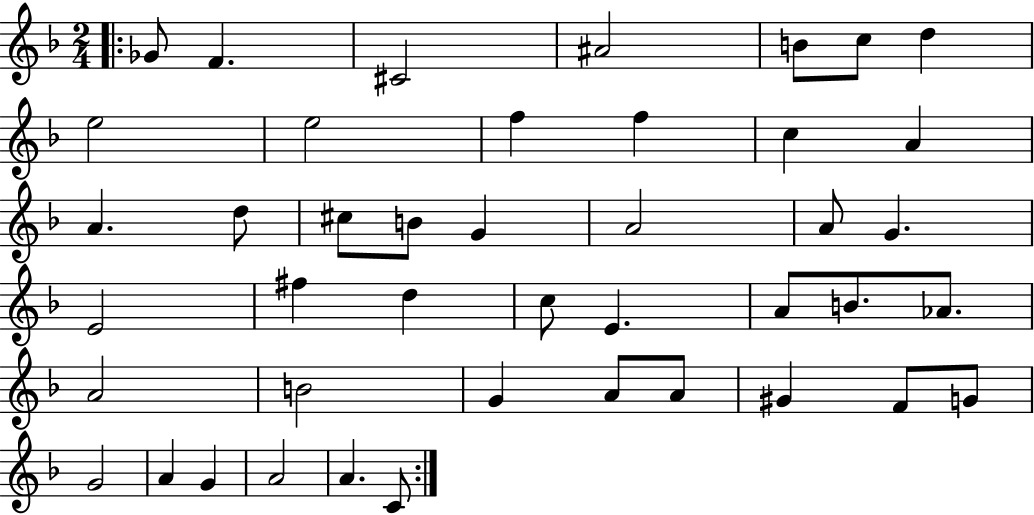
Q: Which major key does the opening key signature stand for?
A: F major